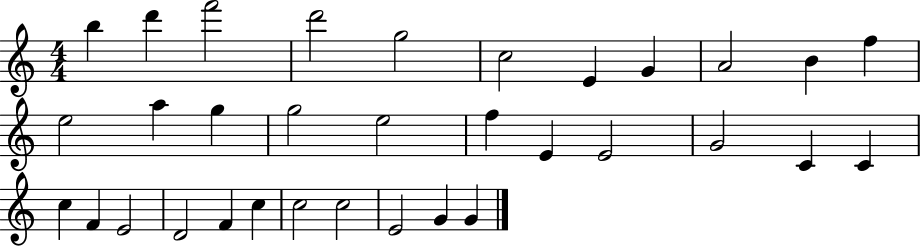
{
  \clef treble
  \numericTimeSignature
  \time 4/4
  \key c \major
  b''4 d'''4 f'''2 | d'''2 g''2 | c''2 e'4 g'4 | a'2 b'4 f''4 | \break e''2 a''4 g''4 | g''2 e''2 | f''4 e'4 e'2 | g'2 c'4 c'4 | \break c''4 f'4 e'2 | d'2 f'4 c''4 | c''2 c''2 | e'2 g'4 g'4 | \break \bar "|."
}